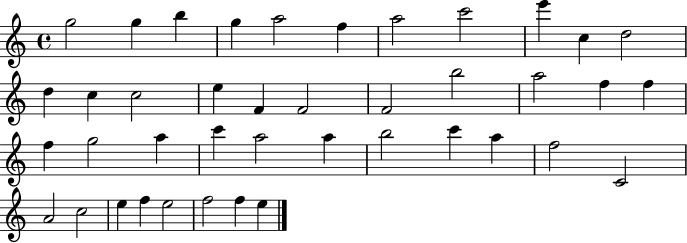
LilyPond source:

{
  \clef treble
  \time 4/4
  \defaultTimeSignature
  \key c \major
  g''2 g''4 b''4 | g''4 a''2 f''4 | a''2 c'''2 | e'''4 c''4 d''2 | \break d''4 c''4 c''2 | e''4 f'4 f'2 | f'2 b''2 | a''2 f''4 f''4 | \break f''4 g''2 a''4 | c'''4 a''2 a''4 | b''2 c'''4 a''4 | f''2 c'2 | \break a'2 c''2 | e''4 f''4 e''2 | f''2 f''4 e''4 | \bar "|."
}